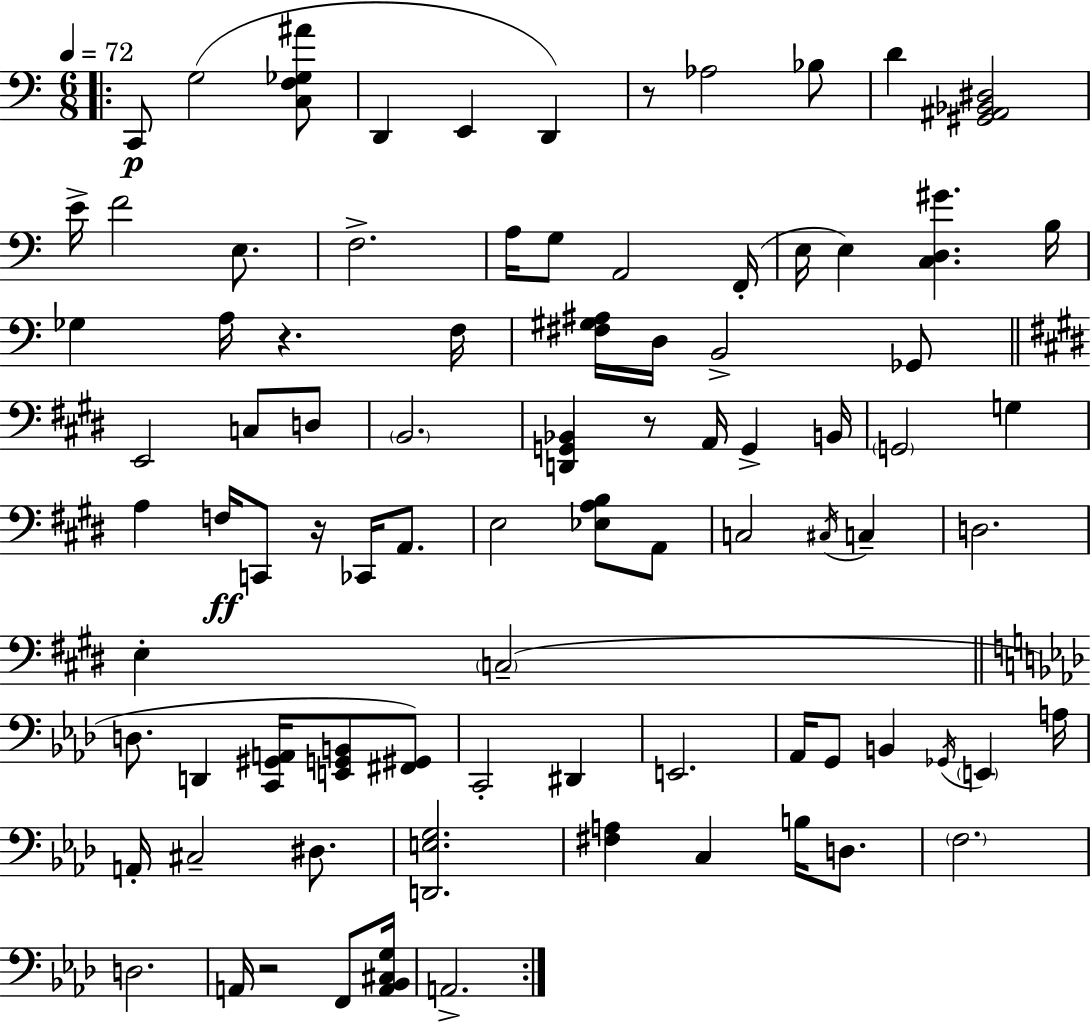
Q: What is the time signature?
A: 6/8